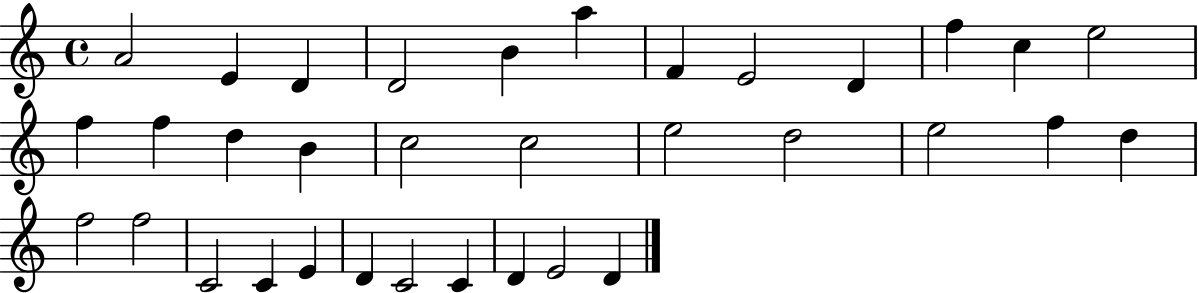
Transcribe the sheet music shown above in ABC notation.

X:1
T:
M:C
L:1/8
K:C
A4 E2 D2 | D4 B2 a2 | F2 E4 D2 | f2 c2 e4 |
f2 f2 d2 B2 | c4 c4 | e4 d4 | e4 f2 d2 |
f4 f4 | C4 C2 E2 | D2 C4 C2 | D2 E4 D2 |]